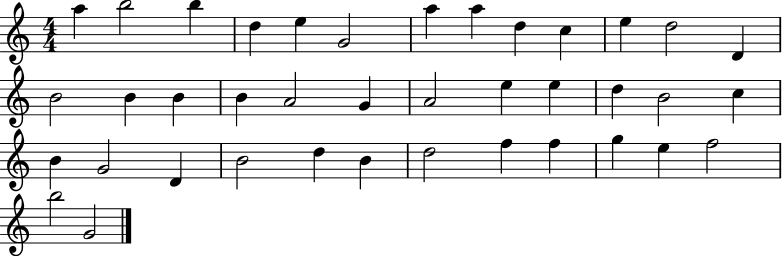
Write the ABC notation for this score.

X:1
T:
M:4/4
L:1/8
K:C
a2 b4 b2 | d2 e2 G4 | a2 a2 d2 c2 | e2 d4 D2 |
B4 B2 B2 | B2 A4 G2 | A4 e2 e2 | d2 B4 c2 |
B2 G4 D2 | B4 d2 B2 | d4 f2 f2 | g2 e2 f4 |
b4 G4 |]